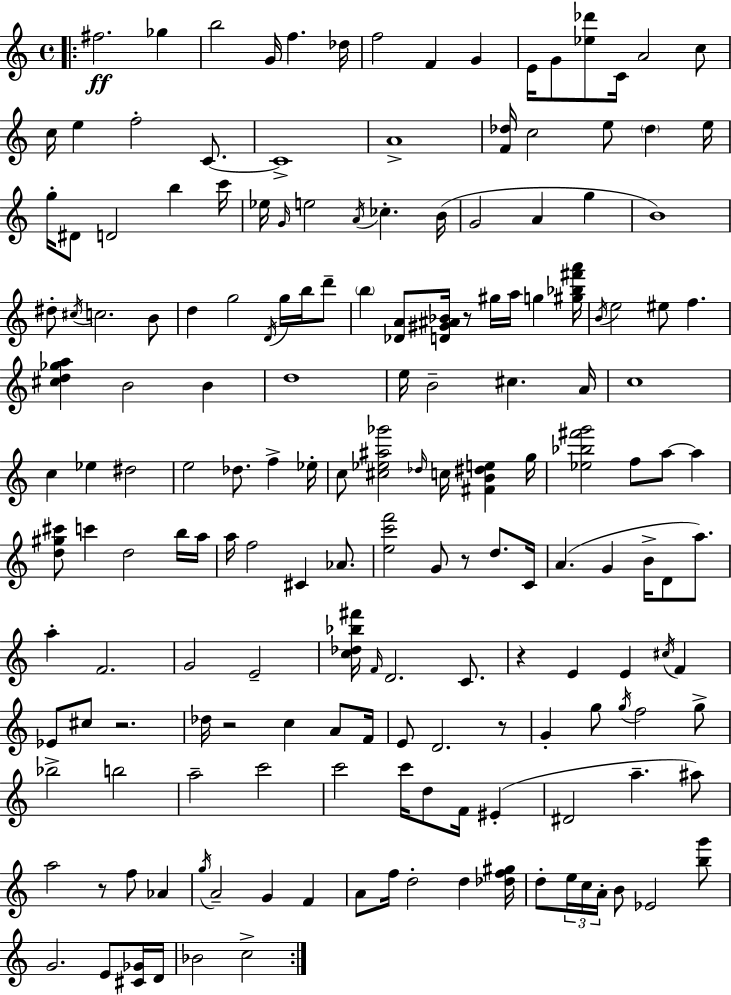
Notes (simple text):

F#5/h. Gb5/q B5/h G4/s F5/q. Db5/s F5/h F4/q G4/q E4/s G4/e [Eb5,Db6]/e C4/s A4/h C5/e C5/s E5/q F5/h C4/e. C4/w A4/w [F4,Db5]/s C5/h E5/e Db5/q E5/s G5/s D#4/e D4/h B5/q C6/s Eb5/s {G4/s} E5/h {A4/s} Cb5/q. B4/s G4/h A4/q G5/q B4/w D#5/e {C#5/s} C5/h. B4/e D5/q G5/h {D4/s} G5/s B5/s D6/e B5/q [Db4,A4]/e [D4,G#4,A#4,Bb4]/s R/e G#5/s A5/s G5/q [G#5,Bb5,F#6,A6]/s {B4/s} E5/h E#5/e F5/q. [C#5,D5,Gb5,A5]/q B4/h B4/q D5/w E5/s B4/h C#5/q. A4/s C5/w C5/q Eb5/q D#5/h E5/h Db5/e. F5/q Eb5/s C5/e [C#5,Eb5,A#5,Gb6]/h {Db5/s} C5/s [F#4,B4,D#5,E5]/q G5/s [Eb5,Bb5,F#6,G6]/h F5/e A5/e A5/q [D5,G#5,C#6]/e C6/q D5/h B5/s A5/s A5/s F5/h C#4/q Ab4/e. [E5,C6,F6]/h G4/e R/e D5/e. C4/s A4/q. G4/q B4/s D4/e A5/e. A5/q F4/h. G4/h E4/h [C5,Db5,Bb5,F#6]/s {F4/s} D4/h. C4/e. R/q E4/q E4/q {C#5/s} F4/q Eb4/e C#5/e R/h. Db5/s R/h C5/q A4/e F4/s E4/e D4/h. R/e G4/q G5/e {G5/s} F5/h G5/e Bb5/h B5/h A5/h C6/h C6/h C6/s D5/e F4/s E#4/q D#4/h A5/q. A#5/e A5/h R/e F5/e Ab4/q {G5/s} A4/h G4/q F4/q A4/e F5/s D5/h D5/q [Db5,F5,G#5]/s D5/e 3(E5/s C5/s A4/s) B4/e Eb4/h [B5,G6]/e G4/h. E4/e [C#4,Gb4]/s D4/s Bb4/h C5/h